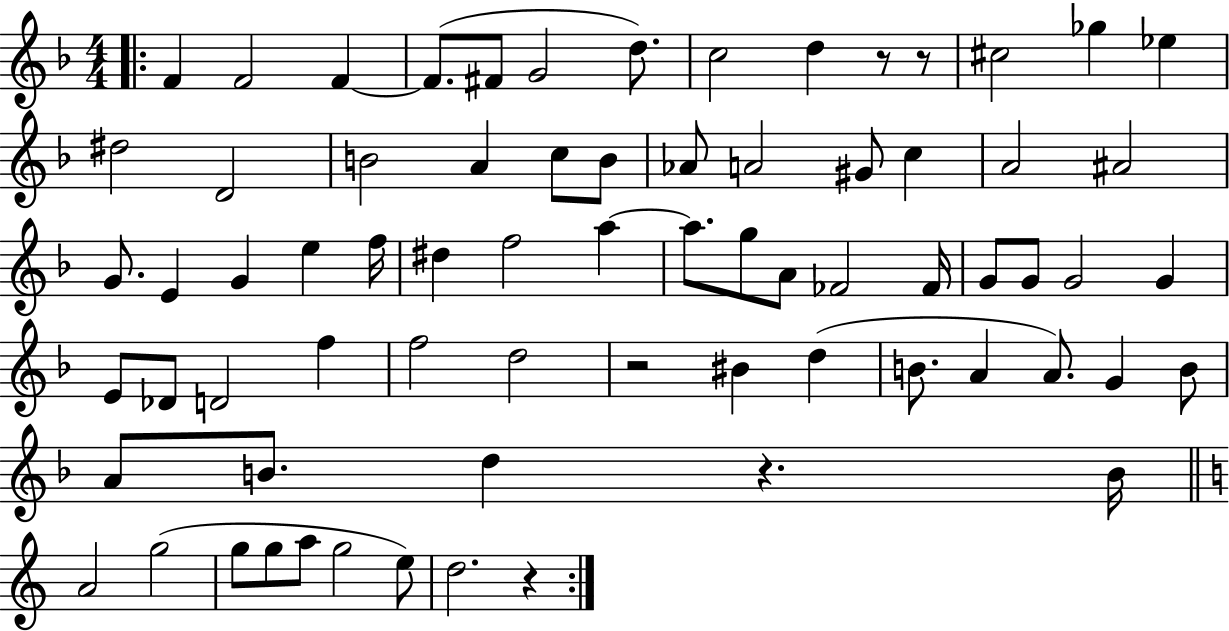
F4/q F4/h F4/q F4/e. F#4/e G4/h D5/e. C5/h D5/q R/e R/e C#5/h Gb5/q Eb5/q D#5/h D4/h B4/h A4/q C5/e B4/e Ab4/e A4/h G#4/e C5/q A4/h A#4/h G4/e. E4/q G4/q E5/q F5/s D#5/q F5/h A5/q A5/e. G5/e A4/e Fb4/h Fb4/s G4/e G4/e G4/h G4/q E4/e Db4/e D4/h F5/q F5/h D5/h R/h B#4/q D5/q B4/e. A4/q A4/e. G4/q B4/e A4/e B4/e. D5/q R/q. B4/s A4/h G5/h G5/e G5/e A5/e G5/h E5/e D5/h. R/q